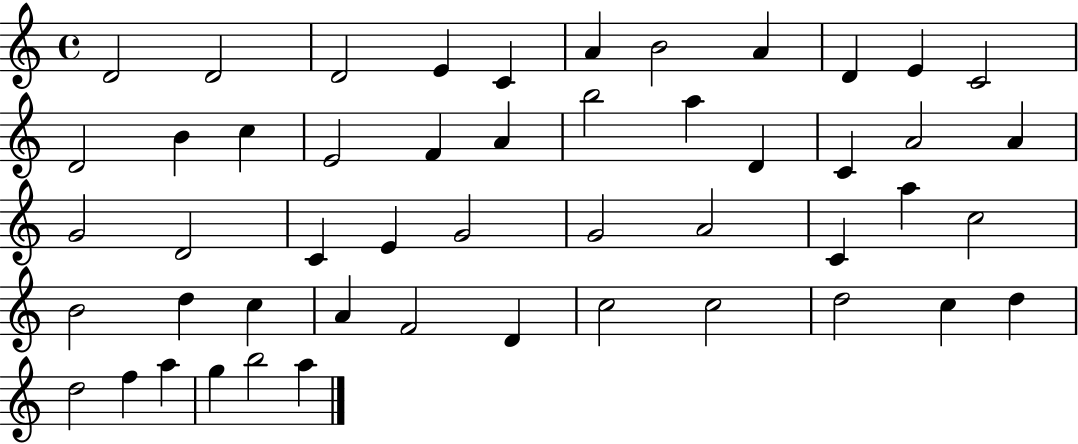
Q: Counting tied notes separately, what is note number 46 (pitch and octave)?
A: F5